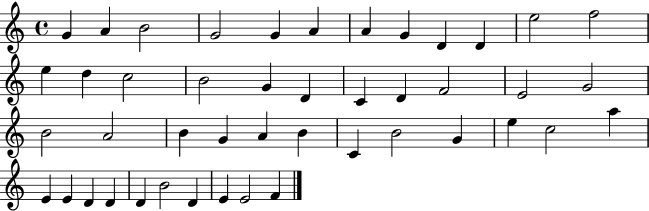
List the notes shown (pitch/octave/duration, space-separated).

G4/q A4/q B4/h G4/h G4/q A4/q A4/q G4/q D4/q D4/q E5/h F5/h E5/q D5/q C5/h B4/h G4/q D4/q C4/q D4/q F4/h E4/h G4/h B4/h A4/h B4/q G4/q A4/q B4/q C4/q B4/h G4/q E5/q C5/h A5/q E4/q E4/q D4/q D4/q D4/q B4/h D4/q E4/q E4/h F4/q